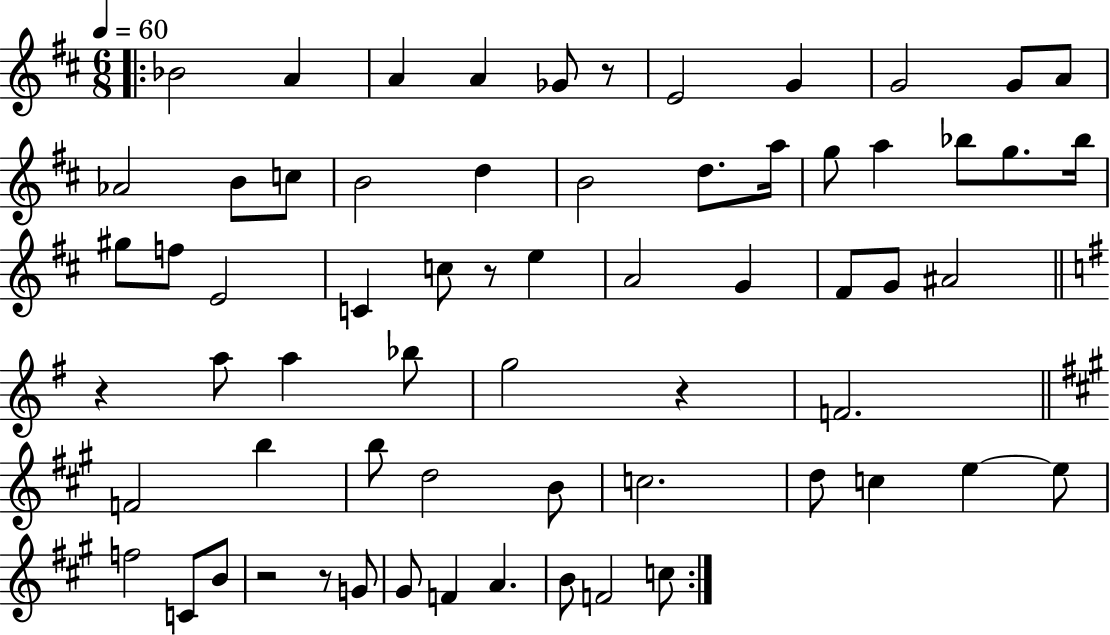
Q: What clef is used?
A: treble